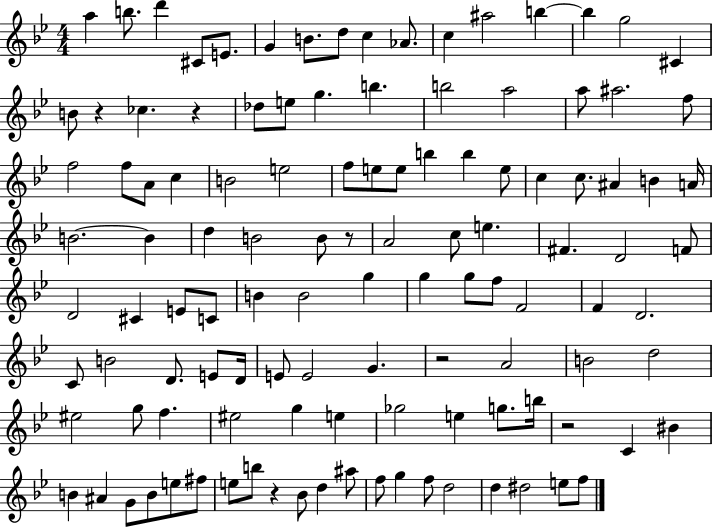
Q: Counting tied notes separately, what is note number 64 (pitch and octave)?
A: G5